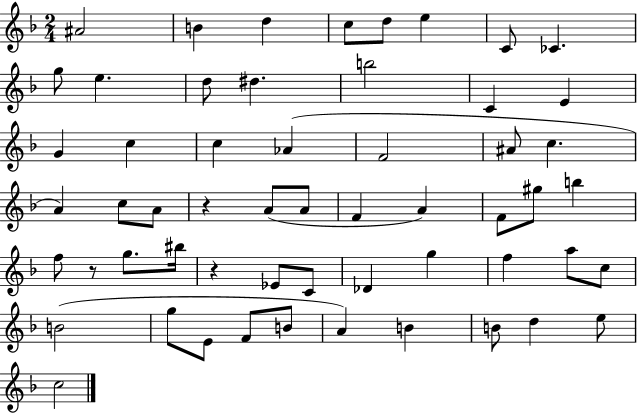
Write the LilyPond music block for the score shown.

{
  \clef treble
  \numericTimeSignature
  \time 2/4
  \key f \major
  ais'2 | b'4 d''4 | c''8 d''8 e''4 | c'8 ces'4. | \break g''8 e''4. | d''8 dis''4. | b''2 | c'4 e'4 | \break g'4 c''4 | c''4 aes'4( | f'2 | ais'8 c''4. | \break a'4) c''8 a'8 | r4 a'8( a'8 | f'4 a'4) | f'8 gis''8 b''4 | \break f''8 r8 g''8. bis''16 | r4 ees'8 c'8 | des'4 g''4 | f''4 a''8 c''8 | \break b'2( | g''8 e'8 f'8 b'8 | a'4) b'4 | b'8 d''4 e''8 | \break c''2 | \bar "|."
}